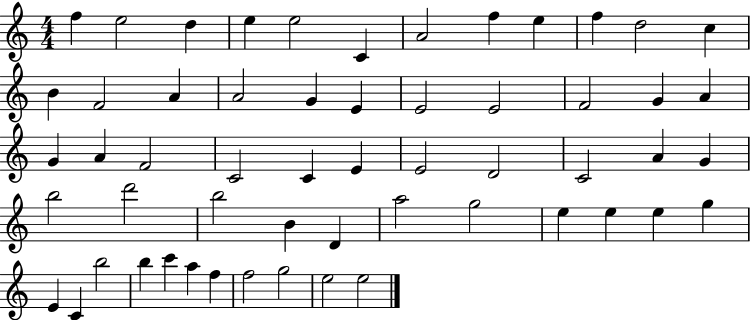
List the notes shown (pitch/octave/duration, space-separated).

F5/q E5/h D5/q E5/q E5/h C4/q A4/h F5/q E5/q F5/q D5/h C5/q B4/q F4/h A4/q A4/h G4/q E4/q E4/h E4/h F4/h G4/q A4/q G4/q A4/q F4/h C4/h C4/q E4/q E4/h D4/h C4/h A4/q G4/q B5/h D6/h B5/h B4/q D4/q A5/h G5/h E5/q E5/q E5/q G5/q E4/q C4/q B5/h B5/q C6/q A5/q F5/q F5/h G5/h E5/h E5/h